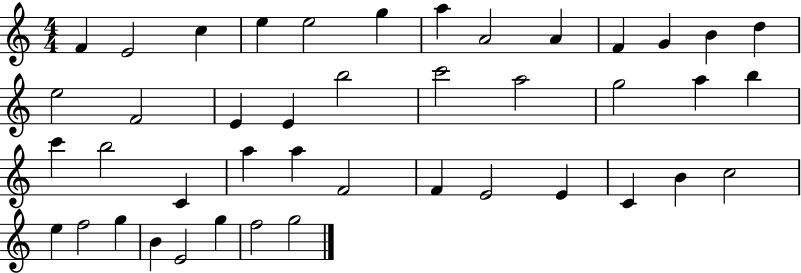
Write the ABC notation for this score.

X:1
T:
M:4/4
L:1/8
K:C
F2 E4 c2 | e2 e4 g2 | a2 A4 A2 | F2 G2 B2 d2 |
e4 F4 | E2 E2 b4 | c'4 a4 | g4 a2 b2 |
c'2 b4 C2 | a2 a2 F4 | F2 E4 E2 | C2 B2 c4 |
e2 f4 g2 | B2 E4 g2 | f4 g4 |]